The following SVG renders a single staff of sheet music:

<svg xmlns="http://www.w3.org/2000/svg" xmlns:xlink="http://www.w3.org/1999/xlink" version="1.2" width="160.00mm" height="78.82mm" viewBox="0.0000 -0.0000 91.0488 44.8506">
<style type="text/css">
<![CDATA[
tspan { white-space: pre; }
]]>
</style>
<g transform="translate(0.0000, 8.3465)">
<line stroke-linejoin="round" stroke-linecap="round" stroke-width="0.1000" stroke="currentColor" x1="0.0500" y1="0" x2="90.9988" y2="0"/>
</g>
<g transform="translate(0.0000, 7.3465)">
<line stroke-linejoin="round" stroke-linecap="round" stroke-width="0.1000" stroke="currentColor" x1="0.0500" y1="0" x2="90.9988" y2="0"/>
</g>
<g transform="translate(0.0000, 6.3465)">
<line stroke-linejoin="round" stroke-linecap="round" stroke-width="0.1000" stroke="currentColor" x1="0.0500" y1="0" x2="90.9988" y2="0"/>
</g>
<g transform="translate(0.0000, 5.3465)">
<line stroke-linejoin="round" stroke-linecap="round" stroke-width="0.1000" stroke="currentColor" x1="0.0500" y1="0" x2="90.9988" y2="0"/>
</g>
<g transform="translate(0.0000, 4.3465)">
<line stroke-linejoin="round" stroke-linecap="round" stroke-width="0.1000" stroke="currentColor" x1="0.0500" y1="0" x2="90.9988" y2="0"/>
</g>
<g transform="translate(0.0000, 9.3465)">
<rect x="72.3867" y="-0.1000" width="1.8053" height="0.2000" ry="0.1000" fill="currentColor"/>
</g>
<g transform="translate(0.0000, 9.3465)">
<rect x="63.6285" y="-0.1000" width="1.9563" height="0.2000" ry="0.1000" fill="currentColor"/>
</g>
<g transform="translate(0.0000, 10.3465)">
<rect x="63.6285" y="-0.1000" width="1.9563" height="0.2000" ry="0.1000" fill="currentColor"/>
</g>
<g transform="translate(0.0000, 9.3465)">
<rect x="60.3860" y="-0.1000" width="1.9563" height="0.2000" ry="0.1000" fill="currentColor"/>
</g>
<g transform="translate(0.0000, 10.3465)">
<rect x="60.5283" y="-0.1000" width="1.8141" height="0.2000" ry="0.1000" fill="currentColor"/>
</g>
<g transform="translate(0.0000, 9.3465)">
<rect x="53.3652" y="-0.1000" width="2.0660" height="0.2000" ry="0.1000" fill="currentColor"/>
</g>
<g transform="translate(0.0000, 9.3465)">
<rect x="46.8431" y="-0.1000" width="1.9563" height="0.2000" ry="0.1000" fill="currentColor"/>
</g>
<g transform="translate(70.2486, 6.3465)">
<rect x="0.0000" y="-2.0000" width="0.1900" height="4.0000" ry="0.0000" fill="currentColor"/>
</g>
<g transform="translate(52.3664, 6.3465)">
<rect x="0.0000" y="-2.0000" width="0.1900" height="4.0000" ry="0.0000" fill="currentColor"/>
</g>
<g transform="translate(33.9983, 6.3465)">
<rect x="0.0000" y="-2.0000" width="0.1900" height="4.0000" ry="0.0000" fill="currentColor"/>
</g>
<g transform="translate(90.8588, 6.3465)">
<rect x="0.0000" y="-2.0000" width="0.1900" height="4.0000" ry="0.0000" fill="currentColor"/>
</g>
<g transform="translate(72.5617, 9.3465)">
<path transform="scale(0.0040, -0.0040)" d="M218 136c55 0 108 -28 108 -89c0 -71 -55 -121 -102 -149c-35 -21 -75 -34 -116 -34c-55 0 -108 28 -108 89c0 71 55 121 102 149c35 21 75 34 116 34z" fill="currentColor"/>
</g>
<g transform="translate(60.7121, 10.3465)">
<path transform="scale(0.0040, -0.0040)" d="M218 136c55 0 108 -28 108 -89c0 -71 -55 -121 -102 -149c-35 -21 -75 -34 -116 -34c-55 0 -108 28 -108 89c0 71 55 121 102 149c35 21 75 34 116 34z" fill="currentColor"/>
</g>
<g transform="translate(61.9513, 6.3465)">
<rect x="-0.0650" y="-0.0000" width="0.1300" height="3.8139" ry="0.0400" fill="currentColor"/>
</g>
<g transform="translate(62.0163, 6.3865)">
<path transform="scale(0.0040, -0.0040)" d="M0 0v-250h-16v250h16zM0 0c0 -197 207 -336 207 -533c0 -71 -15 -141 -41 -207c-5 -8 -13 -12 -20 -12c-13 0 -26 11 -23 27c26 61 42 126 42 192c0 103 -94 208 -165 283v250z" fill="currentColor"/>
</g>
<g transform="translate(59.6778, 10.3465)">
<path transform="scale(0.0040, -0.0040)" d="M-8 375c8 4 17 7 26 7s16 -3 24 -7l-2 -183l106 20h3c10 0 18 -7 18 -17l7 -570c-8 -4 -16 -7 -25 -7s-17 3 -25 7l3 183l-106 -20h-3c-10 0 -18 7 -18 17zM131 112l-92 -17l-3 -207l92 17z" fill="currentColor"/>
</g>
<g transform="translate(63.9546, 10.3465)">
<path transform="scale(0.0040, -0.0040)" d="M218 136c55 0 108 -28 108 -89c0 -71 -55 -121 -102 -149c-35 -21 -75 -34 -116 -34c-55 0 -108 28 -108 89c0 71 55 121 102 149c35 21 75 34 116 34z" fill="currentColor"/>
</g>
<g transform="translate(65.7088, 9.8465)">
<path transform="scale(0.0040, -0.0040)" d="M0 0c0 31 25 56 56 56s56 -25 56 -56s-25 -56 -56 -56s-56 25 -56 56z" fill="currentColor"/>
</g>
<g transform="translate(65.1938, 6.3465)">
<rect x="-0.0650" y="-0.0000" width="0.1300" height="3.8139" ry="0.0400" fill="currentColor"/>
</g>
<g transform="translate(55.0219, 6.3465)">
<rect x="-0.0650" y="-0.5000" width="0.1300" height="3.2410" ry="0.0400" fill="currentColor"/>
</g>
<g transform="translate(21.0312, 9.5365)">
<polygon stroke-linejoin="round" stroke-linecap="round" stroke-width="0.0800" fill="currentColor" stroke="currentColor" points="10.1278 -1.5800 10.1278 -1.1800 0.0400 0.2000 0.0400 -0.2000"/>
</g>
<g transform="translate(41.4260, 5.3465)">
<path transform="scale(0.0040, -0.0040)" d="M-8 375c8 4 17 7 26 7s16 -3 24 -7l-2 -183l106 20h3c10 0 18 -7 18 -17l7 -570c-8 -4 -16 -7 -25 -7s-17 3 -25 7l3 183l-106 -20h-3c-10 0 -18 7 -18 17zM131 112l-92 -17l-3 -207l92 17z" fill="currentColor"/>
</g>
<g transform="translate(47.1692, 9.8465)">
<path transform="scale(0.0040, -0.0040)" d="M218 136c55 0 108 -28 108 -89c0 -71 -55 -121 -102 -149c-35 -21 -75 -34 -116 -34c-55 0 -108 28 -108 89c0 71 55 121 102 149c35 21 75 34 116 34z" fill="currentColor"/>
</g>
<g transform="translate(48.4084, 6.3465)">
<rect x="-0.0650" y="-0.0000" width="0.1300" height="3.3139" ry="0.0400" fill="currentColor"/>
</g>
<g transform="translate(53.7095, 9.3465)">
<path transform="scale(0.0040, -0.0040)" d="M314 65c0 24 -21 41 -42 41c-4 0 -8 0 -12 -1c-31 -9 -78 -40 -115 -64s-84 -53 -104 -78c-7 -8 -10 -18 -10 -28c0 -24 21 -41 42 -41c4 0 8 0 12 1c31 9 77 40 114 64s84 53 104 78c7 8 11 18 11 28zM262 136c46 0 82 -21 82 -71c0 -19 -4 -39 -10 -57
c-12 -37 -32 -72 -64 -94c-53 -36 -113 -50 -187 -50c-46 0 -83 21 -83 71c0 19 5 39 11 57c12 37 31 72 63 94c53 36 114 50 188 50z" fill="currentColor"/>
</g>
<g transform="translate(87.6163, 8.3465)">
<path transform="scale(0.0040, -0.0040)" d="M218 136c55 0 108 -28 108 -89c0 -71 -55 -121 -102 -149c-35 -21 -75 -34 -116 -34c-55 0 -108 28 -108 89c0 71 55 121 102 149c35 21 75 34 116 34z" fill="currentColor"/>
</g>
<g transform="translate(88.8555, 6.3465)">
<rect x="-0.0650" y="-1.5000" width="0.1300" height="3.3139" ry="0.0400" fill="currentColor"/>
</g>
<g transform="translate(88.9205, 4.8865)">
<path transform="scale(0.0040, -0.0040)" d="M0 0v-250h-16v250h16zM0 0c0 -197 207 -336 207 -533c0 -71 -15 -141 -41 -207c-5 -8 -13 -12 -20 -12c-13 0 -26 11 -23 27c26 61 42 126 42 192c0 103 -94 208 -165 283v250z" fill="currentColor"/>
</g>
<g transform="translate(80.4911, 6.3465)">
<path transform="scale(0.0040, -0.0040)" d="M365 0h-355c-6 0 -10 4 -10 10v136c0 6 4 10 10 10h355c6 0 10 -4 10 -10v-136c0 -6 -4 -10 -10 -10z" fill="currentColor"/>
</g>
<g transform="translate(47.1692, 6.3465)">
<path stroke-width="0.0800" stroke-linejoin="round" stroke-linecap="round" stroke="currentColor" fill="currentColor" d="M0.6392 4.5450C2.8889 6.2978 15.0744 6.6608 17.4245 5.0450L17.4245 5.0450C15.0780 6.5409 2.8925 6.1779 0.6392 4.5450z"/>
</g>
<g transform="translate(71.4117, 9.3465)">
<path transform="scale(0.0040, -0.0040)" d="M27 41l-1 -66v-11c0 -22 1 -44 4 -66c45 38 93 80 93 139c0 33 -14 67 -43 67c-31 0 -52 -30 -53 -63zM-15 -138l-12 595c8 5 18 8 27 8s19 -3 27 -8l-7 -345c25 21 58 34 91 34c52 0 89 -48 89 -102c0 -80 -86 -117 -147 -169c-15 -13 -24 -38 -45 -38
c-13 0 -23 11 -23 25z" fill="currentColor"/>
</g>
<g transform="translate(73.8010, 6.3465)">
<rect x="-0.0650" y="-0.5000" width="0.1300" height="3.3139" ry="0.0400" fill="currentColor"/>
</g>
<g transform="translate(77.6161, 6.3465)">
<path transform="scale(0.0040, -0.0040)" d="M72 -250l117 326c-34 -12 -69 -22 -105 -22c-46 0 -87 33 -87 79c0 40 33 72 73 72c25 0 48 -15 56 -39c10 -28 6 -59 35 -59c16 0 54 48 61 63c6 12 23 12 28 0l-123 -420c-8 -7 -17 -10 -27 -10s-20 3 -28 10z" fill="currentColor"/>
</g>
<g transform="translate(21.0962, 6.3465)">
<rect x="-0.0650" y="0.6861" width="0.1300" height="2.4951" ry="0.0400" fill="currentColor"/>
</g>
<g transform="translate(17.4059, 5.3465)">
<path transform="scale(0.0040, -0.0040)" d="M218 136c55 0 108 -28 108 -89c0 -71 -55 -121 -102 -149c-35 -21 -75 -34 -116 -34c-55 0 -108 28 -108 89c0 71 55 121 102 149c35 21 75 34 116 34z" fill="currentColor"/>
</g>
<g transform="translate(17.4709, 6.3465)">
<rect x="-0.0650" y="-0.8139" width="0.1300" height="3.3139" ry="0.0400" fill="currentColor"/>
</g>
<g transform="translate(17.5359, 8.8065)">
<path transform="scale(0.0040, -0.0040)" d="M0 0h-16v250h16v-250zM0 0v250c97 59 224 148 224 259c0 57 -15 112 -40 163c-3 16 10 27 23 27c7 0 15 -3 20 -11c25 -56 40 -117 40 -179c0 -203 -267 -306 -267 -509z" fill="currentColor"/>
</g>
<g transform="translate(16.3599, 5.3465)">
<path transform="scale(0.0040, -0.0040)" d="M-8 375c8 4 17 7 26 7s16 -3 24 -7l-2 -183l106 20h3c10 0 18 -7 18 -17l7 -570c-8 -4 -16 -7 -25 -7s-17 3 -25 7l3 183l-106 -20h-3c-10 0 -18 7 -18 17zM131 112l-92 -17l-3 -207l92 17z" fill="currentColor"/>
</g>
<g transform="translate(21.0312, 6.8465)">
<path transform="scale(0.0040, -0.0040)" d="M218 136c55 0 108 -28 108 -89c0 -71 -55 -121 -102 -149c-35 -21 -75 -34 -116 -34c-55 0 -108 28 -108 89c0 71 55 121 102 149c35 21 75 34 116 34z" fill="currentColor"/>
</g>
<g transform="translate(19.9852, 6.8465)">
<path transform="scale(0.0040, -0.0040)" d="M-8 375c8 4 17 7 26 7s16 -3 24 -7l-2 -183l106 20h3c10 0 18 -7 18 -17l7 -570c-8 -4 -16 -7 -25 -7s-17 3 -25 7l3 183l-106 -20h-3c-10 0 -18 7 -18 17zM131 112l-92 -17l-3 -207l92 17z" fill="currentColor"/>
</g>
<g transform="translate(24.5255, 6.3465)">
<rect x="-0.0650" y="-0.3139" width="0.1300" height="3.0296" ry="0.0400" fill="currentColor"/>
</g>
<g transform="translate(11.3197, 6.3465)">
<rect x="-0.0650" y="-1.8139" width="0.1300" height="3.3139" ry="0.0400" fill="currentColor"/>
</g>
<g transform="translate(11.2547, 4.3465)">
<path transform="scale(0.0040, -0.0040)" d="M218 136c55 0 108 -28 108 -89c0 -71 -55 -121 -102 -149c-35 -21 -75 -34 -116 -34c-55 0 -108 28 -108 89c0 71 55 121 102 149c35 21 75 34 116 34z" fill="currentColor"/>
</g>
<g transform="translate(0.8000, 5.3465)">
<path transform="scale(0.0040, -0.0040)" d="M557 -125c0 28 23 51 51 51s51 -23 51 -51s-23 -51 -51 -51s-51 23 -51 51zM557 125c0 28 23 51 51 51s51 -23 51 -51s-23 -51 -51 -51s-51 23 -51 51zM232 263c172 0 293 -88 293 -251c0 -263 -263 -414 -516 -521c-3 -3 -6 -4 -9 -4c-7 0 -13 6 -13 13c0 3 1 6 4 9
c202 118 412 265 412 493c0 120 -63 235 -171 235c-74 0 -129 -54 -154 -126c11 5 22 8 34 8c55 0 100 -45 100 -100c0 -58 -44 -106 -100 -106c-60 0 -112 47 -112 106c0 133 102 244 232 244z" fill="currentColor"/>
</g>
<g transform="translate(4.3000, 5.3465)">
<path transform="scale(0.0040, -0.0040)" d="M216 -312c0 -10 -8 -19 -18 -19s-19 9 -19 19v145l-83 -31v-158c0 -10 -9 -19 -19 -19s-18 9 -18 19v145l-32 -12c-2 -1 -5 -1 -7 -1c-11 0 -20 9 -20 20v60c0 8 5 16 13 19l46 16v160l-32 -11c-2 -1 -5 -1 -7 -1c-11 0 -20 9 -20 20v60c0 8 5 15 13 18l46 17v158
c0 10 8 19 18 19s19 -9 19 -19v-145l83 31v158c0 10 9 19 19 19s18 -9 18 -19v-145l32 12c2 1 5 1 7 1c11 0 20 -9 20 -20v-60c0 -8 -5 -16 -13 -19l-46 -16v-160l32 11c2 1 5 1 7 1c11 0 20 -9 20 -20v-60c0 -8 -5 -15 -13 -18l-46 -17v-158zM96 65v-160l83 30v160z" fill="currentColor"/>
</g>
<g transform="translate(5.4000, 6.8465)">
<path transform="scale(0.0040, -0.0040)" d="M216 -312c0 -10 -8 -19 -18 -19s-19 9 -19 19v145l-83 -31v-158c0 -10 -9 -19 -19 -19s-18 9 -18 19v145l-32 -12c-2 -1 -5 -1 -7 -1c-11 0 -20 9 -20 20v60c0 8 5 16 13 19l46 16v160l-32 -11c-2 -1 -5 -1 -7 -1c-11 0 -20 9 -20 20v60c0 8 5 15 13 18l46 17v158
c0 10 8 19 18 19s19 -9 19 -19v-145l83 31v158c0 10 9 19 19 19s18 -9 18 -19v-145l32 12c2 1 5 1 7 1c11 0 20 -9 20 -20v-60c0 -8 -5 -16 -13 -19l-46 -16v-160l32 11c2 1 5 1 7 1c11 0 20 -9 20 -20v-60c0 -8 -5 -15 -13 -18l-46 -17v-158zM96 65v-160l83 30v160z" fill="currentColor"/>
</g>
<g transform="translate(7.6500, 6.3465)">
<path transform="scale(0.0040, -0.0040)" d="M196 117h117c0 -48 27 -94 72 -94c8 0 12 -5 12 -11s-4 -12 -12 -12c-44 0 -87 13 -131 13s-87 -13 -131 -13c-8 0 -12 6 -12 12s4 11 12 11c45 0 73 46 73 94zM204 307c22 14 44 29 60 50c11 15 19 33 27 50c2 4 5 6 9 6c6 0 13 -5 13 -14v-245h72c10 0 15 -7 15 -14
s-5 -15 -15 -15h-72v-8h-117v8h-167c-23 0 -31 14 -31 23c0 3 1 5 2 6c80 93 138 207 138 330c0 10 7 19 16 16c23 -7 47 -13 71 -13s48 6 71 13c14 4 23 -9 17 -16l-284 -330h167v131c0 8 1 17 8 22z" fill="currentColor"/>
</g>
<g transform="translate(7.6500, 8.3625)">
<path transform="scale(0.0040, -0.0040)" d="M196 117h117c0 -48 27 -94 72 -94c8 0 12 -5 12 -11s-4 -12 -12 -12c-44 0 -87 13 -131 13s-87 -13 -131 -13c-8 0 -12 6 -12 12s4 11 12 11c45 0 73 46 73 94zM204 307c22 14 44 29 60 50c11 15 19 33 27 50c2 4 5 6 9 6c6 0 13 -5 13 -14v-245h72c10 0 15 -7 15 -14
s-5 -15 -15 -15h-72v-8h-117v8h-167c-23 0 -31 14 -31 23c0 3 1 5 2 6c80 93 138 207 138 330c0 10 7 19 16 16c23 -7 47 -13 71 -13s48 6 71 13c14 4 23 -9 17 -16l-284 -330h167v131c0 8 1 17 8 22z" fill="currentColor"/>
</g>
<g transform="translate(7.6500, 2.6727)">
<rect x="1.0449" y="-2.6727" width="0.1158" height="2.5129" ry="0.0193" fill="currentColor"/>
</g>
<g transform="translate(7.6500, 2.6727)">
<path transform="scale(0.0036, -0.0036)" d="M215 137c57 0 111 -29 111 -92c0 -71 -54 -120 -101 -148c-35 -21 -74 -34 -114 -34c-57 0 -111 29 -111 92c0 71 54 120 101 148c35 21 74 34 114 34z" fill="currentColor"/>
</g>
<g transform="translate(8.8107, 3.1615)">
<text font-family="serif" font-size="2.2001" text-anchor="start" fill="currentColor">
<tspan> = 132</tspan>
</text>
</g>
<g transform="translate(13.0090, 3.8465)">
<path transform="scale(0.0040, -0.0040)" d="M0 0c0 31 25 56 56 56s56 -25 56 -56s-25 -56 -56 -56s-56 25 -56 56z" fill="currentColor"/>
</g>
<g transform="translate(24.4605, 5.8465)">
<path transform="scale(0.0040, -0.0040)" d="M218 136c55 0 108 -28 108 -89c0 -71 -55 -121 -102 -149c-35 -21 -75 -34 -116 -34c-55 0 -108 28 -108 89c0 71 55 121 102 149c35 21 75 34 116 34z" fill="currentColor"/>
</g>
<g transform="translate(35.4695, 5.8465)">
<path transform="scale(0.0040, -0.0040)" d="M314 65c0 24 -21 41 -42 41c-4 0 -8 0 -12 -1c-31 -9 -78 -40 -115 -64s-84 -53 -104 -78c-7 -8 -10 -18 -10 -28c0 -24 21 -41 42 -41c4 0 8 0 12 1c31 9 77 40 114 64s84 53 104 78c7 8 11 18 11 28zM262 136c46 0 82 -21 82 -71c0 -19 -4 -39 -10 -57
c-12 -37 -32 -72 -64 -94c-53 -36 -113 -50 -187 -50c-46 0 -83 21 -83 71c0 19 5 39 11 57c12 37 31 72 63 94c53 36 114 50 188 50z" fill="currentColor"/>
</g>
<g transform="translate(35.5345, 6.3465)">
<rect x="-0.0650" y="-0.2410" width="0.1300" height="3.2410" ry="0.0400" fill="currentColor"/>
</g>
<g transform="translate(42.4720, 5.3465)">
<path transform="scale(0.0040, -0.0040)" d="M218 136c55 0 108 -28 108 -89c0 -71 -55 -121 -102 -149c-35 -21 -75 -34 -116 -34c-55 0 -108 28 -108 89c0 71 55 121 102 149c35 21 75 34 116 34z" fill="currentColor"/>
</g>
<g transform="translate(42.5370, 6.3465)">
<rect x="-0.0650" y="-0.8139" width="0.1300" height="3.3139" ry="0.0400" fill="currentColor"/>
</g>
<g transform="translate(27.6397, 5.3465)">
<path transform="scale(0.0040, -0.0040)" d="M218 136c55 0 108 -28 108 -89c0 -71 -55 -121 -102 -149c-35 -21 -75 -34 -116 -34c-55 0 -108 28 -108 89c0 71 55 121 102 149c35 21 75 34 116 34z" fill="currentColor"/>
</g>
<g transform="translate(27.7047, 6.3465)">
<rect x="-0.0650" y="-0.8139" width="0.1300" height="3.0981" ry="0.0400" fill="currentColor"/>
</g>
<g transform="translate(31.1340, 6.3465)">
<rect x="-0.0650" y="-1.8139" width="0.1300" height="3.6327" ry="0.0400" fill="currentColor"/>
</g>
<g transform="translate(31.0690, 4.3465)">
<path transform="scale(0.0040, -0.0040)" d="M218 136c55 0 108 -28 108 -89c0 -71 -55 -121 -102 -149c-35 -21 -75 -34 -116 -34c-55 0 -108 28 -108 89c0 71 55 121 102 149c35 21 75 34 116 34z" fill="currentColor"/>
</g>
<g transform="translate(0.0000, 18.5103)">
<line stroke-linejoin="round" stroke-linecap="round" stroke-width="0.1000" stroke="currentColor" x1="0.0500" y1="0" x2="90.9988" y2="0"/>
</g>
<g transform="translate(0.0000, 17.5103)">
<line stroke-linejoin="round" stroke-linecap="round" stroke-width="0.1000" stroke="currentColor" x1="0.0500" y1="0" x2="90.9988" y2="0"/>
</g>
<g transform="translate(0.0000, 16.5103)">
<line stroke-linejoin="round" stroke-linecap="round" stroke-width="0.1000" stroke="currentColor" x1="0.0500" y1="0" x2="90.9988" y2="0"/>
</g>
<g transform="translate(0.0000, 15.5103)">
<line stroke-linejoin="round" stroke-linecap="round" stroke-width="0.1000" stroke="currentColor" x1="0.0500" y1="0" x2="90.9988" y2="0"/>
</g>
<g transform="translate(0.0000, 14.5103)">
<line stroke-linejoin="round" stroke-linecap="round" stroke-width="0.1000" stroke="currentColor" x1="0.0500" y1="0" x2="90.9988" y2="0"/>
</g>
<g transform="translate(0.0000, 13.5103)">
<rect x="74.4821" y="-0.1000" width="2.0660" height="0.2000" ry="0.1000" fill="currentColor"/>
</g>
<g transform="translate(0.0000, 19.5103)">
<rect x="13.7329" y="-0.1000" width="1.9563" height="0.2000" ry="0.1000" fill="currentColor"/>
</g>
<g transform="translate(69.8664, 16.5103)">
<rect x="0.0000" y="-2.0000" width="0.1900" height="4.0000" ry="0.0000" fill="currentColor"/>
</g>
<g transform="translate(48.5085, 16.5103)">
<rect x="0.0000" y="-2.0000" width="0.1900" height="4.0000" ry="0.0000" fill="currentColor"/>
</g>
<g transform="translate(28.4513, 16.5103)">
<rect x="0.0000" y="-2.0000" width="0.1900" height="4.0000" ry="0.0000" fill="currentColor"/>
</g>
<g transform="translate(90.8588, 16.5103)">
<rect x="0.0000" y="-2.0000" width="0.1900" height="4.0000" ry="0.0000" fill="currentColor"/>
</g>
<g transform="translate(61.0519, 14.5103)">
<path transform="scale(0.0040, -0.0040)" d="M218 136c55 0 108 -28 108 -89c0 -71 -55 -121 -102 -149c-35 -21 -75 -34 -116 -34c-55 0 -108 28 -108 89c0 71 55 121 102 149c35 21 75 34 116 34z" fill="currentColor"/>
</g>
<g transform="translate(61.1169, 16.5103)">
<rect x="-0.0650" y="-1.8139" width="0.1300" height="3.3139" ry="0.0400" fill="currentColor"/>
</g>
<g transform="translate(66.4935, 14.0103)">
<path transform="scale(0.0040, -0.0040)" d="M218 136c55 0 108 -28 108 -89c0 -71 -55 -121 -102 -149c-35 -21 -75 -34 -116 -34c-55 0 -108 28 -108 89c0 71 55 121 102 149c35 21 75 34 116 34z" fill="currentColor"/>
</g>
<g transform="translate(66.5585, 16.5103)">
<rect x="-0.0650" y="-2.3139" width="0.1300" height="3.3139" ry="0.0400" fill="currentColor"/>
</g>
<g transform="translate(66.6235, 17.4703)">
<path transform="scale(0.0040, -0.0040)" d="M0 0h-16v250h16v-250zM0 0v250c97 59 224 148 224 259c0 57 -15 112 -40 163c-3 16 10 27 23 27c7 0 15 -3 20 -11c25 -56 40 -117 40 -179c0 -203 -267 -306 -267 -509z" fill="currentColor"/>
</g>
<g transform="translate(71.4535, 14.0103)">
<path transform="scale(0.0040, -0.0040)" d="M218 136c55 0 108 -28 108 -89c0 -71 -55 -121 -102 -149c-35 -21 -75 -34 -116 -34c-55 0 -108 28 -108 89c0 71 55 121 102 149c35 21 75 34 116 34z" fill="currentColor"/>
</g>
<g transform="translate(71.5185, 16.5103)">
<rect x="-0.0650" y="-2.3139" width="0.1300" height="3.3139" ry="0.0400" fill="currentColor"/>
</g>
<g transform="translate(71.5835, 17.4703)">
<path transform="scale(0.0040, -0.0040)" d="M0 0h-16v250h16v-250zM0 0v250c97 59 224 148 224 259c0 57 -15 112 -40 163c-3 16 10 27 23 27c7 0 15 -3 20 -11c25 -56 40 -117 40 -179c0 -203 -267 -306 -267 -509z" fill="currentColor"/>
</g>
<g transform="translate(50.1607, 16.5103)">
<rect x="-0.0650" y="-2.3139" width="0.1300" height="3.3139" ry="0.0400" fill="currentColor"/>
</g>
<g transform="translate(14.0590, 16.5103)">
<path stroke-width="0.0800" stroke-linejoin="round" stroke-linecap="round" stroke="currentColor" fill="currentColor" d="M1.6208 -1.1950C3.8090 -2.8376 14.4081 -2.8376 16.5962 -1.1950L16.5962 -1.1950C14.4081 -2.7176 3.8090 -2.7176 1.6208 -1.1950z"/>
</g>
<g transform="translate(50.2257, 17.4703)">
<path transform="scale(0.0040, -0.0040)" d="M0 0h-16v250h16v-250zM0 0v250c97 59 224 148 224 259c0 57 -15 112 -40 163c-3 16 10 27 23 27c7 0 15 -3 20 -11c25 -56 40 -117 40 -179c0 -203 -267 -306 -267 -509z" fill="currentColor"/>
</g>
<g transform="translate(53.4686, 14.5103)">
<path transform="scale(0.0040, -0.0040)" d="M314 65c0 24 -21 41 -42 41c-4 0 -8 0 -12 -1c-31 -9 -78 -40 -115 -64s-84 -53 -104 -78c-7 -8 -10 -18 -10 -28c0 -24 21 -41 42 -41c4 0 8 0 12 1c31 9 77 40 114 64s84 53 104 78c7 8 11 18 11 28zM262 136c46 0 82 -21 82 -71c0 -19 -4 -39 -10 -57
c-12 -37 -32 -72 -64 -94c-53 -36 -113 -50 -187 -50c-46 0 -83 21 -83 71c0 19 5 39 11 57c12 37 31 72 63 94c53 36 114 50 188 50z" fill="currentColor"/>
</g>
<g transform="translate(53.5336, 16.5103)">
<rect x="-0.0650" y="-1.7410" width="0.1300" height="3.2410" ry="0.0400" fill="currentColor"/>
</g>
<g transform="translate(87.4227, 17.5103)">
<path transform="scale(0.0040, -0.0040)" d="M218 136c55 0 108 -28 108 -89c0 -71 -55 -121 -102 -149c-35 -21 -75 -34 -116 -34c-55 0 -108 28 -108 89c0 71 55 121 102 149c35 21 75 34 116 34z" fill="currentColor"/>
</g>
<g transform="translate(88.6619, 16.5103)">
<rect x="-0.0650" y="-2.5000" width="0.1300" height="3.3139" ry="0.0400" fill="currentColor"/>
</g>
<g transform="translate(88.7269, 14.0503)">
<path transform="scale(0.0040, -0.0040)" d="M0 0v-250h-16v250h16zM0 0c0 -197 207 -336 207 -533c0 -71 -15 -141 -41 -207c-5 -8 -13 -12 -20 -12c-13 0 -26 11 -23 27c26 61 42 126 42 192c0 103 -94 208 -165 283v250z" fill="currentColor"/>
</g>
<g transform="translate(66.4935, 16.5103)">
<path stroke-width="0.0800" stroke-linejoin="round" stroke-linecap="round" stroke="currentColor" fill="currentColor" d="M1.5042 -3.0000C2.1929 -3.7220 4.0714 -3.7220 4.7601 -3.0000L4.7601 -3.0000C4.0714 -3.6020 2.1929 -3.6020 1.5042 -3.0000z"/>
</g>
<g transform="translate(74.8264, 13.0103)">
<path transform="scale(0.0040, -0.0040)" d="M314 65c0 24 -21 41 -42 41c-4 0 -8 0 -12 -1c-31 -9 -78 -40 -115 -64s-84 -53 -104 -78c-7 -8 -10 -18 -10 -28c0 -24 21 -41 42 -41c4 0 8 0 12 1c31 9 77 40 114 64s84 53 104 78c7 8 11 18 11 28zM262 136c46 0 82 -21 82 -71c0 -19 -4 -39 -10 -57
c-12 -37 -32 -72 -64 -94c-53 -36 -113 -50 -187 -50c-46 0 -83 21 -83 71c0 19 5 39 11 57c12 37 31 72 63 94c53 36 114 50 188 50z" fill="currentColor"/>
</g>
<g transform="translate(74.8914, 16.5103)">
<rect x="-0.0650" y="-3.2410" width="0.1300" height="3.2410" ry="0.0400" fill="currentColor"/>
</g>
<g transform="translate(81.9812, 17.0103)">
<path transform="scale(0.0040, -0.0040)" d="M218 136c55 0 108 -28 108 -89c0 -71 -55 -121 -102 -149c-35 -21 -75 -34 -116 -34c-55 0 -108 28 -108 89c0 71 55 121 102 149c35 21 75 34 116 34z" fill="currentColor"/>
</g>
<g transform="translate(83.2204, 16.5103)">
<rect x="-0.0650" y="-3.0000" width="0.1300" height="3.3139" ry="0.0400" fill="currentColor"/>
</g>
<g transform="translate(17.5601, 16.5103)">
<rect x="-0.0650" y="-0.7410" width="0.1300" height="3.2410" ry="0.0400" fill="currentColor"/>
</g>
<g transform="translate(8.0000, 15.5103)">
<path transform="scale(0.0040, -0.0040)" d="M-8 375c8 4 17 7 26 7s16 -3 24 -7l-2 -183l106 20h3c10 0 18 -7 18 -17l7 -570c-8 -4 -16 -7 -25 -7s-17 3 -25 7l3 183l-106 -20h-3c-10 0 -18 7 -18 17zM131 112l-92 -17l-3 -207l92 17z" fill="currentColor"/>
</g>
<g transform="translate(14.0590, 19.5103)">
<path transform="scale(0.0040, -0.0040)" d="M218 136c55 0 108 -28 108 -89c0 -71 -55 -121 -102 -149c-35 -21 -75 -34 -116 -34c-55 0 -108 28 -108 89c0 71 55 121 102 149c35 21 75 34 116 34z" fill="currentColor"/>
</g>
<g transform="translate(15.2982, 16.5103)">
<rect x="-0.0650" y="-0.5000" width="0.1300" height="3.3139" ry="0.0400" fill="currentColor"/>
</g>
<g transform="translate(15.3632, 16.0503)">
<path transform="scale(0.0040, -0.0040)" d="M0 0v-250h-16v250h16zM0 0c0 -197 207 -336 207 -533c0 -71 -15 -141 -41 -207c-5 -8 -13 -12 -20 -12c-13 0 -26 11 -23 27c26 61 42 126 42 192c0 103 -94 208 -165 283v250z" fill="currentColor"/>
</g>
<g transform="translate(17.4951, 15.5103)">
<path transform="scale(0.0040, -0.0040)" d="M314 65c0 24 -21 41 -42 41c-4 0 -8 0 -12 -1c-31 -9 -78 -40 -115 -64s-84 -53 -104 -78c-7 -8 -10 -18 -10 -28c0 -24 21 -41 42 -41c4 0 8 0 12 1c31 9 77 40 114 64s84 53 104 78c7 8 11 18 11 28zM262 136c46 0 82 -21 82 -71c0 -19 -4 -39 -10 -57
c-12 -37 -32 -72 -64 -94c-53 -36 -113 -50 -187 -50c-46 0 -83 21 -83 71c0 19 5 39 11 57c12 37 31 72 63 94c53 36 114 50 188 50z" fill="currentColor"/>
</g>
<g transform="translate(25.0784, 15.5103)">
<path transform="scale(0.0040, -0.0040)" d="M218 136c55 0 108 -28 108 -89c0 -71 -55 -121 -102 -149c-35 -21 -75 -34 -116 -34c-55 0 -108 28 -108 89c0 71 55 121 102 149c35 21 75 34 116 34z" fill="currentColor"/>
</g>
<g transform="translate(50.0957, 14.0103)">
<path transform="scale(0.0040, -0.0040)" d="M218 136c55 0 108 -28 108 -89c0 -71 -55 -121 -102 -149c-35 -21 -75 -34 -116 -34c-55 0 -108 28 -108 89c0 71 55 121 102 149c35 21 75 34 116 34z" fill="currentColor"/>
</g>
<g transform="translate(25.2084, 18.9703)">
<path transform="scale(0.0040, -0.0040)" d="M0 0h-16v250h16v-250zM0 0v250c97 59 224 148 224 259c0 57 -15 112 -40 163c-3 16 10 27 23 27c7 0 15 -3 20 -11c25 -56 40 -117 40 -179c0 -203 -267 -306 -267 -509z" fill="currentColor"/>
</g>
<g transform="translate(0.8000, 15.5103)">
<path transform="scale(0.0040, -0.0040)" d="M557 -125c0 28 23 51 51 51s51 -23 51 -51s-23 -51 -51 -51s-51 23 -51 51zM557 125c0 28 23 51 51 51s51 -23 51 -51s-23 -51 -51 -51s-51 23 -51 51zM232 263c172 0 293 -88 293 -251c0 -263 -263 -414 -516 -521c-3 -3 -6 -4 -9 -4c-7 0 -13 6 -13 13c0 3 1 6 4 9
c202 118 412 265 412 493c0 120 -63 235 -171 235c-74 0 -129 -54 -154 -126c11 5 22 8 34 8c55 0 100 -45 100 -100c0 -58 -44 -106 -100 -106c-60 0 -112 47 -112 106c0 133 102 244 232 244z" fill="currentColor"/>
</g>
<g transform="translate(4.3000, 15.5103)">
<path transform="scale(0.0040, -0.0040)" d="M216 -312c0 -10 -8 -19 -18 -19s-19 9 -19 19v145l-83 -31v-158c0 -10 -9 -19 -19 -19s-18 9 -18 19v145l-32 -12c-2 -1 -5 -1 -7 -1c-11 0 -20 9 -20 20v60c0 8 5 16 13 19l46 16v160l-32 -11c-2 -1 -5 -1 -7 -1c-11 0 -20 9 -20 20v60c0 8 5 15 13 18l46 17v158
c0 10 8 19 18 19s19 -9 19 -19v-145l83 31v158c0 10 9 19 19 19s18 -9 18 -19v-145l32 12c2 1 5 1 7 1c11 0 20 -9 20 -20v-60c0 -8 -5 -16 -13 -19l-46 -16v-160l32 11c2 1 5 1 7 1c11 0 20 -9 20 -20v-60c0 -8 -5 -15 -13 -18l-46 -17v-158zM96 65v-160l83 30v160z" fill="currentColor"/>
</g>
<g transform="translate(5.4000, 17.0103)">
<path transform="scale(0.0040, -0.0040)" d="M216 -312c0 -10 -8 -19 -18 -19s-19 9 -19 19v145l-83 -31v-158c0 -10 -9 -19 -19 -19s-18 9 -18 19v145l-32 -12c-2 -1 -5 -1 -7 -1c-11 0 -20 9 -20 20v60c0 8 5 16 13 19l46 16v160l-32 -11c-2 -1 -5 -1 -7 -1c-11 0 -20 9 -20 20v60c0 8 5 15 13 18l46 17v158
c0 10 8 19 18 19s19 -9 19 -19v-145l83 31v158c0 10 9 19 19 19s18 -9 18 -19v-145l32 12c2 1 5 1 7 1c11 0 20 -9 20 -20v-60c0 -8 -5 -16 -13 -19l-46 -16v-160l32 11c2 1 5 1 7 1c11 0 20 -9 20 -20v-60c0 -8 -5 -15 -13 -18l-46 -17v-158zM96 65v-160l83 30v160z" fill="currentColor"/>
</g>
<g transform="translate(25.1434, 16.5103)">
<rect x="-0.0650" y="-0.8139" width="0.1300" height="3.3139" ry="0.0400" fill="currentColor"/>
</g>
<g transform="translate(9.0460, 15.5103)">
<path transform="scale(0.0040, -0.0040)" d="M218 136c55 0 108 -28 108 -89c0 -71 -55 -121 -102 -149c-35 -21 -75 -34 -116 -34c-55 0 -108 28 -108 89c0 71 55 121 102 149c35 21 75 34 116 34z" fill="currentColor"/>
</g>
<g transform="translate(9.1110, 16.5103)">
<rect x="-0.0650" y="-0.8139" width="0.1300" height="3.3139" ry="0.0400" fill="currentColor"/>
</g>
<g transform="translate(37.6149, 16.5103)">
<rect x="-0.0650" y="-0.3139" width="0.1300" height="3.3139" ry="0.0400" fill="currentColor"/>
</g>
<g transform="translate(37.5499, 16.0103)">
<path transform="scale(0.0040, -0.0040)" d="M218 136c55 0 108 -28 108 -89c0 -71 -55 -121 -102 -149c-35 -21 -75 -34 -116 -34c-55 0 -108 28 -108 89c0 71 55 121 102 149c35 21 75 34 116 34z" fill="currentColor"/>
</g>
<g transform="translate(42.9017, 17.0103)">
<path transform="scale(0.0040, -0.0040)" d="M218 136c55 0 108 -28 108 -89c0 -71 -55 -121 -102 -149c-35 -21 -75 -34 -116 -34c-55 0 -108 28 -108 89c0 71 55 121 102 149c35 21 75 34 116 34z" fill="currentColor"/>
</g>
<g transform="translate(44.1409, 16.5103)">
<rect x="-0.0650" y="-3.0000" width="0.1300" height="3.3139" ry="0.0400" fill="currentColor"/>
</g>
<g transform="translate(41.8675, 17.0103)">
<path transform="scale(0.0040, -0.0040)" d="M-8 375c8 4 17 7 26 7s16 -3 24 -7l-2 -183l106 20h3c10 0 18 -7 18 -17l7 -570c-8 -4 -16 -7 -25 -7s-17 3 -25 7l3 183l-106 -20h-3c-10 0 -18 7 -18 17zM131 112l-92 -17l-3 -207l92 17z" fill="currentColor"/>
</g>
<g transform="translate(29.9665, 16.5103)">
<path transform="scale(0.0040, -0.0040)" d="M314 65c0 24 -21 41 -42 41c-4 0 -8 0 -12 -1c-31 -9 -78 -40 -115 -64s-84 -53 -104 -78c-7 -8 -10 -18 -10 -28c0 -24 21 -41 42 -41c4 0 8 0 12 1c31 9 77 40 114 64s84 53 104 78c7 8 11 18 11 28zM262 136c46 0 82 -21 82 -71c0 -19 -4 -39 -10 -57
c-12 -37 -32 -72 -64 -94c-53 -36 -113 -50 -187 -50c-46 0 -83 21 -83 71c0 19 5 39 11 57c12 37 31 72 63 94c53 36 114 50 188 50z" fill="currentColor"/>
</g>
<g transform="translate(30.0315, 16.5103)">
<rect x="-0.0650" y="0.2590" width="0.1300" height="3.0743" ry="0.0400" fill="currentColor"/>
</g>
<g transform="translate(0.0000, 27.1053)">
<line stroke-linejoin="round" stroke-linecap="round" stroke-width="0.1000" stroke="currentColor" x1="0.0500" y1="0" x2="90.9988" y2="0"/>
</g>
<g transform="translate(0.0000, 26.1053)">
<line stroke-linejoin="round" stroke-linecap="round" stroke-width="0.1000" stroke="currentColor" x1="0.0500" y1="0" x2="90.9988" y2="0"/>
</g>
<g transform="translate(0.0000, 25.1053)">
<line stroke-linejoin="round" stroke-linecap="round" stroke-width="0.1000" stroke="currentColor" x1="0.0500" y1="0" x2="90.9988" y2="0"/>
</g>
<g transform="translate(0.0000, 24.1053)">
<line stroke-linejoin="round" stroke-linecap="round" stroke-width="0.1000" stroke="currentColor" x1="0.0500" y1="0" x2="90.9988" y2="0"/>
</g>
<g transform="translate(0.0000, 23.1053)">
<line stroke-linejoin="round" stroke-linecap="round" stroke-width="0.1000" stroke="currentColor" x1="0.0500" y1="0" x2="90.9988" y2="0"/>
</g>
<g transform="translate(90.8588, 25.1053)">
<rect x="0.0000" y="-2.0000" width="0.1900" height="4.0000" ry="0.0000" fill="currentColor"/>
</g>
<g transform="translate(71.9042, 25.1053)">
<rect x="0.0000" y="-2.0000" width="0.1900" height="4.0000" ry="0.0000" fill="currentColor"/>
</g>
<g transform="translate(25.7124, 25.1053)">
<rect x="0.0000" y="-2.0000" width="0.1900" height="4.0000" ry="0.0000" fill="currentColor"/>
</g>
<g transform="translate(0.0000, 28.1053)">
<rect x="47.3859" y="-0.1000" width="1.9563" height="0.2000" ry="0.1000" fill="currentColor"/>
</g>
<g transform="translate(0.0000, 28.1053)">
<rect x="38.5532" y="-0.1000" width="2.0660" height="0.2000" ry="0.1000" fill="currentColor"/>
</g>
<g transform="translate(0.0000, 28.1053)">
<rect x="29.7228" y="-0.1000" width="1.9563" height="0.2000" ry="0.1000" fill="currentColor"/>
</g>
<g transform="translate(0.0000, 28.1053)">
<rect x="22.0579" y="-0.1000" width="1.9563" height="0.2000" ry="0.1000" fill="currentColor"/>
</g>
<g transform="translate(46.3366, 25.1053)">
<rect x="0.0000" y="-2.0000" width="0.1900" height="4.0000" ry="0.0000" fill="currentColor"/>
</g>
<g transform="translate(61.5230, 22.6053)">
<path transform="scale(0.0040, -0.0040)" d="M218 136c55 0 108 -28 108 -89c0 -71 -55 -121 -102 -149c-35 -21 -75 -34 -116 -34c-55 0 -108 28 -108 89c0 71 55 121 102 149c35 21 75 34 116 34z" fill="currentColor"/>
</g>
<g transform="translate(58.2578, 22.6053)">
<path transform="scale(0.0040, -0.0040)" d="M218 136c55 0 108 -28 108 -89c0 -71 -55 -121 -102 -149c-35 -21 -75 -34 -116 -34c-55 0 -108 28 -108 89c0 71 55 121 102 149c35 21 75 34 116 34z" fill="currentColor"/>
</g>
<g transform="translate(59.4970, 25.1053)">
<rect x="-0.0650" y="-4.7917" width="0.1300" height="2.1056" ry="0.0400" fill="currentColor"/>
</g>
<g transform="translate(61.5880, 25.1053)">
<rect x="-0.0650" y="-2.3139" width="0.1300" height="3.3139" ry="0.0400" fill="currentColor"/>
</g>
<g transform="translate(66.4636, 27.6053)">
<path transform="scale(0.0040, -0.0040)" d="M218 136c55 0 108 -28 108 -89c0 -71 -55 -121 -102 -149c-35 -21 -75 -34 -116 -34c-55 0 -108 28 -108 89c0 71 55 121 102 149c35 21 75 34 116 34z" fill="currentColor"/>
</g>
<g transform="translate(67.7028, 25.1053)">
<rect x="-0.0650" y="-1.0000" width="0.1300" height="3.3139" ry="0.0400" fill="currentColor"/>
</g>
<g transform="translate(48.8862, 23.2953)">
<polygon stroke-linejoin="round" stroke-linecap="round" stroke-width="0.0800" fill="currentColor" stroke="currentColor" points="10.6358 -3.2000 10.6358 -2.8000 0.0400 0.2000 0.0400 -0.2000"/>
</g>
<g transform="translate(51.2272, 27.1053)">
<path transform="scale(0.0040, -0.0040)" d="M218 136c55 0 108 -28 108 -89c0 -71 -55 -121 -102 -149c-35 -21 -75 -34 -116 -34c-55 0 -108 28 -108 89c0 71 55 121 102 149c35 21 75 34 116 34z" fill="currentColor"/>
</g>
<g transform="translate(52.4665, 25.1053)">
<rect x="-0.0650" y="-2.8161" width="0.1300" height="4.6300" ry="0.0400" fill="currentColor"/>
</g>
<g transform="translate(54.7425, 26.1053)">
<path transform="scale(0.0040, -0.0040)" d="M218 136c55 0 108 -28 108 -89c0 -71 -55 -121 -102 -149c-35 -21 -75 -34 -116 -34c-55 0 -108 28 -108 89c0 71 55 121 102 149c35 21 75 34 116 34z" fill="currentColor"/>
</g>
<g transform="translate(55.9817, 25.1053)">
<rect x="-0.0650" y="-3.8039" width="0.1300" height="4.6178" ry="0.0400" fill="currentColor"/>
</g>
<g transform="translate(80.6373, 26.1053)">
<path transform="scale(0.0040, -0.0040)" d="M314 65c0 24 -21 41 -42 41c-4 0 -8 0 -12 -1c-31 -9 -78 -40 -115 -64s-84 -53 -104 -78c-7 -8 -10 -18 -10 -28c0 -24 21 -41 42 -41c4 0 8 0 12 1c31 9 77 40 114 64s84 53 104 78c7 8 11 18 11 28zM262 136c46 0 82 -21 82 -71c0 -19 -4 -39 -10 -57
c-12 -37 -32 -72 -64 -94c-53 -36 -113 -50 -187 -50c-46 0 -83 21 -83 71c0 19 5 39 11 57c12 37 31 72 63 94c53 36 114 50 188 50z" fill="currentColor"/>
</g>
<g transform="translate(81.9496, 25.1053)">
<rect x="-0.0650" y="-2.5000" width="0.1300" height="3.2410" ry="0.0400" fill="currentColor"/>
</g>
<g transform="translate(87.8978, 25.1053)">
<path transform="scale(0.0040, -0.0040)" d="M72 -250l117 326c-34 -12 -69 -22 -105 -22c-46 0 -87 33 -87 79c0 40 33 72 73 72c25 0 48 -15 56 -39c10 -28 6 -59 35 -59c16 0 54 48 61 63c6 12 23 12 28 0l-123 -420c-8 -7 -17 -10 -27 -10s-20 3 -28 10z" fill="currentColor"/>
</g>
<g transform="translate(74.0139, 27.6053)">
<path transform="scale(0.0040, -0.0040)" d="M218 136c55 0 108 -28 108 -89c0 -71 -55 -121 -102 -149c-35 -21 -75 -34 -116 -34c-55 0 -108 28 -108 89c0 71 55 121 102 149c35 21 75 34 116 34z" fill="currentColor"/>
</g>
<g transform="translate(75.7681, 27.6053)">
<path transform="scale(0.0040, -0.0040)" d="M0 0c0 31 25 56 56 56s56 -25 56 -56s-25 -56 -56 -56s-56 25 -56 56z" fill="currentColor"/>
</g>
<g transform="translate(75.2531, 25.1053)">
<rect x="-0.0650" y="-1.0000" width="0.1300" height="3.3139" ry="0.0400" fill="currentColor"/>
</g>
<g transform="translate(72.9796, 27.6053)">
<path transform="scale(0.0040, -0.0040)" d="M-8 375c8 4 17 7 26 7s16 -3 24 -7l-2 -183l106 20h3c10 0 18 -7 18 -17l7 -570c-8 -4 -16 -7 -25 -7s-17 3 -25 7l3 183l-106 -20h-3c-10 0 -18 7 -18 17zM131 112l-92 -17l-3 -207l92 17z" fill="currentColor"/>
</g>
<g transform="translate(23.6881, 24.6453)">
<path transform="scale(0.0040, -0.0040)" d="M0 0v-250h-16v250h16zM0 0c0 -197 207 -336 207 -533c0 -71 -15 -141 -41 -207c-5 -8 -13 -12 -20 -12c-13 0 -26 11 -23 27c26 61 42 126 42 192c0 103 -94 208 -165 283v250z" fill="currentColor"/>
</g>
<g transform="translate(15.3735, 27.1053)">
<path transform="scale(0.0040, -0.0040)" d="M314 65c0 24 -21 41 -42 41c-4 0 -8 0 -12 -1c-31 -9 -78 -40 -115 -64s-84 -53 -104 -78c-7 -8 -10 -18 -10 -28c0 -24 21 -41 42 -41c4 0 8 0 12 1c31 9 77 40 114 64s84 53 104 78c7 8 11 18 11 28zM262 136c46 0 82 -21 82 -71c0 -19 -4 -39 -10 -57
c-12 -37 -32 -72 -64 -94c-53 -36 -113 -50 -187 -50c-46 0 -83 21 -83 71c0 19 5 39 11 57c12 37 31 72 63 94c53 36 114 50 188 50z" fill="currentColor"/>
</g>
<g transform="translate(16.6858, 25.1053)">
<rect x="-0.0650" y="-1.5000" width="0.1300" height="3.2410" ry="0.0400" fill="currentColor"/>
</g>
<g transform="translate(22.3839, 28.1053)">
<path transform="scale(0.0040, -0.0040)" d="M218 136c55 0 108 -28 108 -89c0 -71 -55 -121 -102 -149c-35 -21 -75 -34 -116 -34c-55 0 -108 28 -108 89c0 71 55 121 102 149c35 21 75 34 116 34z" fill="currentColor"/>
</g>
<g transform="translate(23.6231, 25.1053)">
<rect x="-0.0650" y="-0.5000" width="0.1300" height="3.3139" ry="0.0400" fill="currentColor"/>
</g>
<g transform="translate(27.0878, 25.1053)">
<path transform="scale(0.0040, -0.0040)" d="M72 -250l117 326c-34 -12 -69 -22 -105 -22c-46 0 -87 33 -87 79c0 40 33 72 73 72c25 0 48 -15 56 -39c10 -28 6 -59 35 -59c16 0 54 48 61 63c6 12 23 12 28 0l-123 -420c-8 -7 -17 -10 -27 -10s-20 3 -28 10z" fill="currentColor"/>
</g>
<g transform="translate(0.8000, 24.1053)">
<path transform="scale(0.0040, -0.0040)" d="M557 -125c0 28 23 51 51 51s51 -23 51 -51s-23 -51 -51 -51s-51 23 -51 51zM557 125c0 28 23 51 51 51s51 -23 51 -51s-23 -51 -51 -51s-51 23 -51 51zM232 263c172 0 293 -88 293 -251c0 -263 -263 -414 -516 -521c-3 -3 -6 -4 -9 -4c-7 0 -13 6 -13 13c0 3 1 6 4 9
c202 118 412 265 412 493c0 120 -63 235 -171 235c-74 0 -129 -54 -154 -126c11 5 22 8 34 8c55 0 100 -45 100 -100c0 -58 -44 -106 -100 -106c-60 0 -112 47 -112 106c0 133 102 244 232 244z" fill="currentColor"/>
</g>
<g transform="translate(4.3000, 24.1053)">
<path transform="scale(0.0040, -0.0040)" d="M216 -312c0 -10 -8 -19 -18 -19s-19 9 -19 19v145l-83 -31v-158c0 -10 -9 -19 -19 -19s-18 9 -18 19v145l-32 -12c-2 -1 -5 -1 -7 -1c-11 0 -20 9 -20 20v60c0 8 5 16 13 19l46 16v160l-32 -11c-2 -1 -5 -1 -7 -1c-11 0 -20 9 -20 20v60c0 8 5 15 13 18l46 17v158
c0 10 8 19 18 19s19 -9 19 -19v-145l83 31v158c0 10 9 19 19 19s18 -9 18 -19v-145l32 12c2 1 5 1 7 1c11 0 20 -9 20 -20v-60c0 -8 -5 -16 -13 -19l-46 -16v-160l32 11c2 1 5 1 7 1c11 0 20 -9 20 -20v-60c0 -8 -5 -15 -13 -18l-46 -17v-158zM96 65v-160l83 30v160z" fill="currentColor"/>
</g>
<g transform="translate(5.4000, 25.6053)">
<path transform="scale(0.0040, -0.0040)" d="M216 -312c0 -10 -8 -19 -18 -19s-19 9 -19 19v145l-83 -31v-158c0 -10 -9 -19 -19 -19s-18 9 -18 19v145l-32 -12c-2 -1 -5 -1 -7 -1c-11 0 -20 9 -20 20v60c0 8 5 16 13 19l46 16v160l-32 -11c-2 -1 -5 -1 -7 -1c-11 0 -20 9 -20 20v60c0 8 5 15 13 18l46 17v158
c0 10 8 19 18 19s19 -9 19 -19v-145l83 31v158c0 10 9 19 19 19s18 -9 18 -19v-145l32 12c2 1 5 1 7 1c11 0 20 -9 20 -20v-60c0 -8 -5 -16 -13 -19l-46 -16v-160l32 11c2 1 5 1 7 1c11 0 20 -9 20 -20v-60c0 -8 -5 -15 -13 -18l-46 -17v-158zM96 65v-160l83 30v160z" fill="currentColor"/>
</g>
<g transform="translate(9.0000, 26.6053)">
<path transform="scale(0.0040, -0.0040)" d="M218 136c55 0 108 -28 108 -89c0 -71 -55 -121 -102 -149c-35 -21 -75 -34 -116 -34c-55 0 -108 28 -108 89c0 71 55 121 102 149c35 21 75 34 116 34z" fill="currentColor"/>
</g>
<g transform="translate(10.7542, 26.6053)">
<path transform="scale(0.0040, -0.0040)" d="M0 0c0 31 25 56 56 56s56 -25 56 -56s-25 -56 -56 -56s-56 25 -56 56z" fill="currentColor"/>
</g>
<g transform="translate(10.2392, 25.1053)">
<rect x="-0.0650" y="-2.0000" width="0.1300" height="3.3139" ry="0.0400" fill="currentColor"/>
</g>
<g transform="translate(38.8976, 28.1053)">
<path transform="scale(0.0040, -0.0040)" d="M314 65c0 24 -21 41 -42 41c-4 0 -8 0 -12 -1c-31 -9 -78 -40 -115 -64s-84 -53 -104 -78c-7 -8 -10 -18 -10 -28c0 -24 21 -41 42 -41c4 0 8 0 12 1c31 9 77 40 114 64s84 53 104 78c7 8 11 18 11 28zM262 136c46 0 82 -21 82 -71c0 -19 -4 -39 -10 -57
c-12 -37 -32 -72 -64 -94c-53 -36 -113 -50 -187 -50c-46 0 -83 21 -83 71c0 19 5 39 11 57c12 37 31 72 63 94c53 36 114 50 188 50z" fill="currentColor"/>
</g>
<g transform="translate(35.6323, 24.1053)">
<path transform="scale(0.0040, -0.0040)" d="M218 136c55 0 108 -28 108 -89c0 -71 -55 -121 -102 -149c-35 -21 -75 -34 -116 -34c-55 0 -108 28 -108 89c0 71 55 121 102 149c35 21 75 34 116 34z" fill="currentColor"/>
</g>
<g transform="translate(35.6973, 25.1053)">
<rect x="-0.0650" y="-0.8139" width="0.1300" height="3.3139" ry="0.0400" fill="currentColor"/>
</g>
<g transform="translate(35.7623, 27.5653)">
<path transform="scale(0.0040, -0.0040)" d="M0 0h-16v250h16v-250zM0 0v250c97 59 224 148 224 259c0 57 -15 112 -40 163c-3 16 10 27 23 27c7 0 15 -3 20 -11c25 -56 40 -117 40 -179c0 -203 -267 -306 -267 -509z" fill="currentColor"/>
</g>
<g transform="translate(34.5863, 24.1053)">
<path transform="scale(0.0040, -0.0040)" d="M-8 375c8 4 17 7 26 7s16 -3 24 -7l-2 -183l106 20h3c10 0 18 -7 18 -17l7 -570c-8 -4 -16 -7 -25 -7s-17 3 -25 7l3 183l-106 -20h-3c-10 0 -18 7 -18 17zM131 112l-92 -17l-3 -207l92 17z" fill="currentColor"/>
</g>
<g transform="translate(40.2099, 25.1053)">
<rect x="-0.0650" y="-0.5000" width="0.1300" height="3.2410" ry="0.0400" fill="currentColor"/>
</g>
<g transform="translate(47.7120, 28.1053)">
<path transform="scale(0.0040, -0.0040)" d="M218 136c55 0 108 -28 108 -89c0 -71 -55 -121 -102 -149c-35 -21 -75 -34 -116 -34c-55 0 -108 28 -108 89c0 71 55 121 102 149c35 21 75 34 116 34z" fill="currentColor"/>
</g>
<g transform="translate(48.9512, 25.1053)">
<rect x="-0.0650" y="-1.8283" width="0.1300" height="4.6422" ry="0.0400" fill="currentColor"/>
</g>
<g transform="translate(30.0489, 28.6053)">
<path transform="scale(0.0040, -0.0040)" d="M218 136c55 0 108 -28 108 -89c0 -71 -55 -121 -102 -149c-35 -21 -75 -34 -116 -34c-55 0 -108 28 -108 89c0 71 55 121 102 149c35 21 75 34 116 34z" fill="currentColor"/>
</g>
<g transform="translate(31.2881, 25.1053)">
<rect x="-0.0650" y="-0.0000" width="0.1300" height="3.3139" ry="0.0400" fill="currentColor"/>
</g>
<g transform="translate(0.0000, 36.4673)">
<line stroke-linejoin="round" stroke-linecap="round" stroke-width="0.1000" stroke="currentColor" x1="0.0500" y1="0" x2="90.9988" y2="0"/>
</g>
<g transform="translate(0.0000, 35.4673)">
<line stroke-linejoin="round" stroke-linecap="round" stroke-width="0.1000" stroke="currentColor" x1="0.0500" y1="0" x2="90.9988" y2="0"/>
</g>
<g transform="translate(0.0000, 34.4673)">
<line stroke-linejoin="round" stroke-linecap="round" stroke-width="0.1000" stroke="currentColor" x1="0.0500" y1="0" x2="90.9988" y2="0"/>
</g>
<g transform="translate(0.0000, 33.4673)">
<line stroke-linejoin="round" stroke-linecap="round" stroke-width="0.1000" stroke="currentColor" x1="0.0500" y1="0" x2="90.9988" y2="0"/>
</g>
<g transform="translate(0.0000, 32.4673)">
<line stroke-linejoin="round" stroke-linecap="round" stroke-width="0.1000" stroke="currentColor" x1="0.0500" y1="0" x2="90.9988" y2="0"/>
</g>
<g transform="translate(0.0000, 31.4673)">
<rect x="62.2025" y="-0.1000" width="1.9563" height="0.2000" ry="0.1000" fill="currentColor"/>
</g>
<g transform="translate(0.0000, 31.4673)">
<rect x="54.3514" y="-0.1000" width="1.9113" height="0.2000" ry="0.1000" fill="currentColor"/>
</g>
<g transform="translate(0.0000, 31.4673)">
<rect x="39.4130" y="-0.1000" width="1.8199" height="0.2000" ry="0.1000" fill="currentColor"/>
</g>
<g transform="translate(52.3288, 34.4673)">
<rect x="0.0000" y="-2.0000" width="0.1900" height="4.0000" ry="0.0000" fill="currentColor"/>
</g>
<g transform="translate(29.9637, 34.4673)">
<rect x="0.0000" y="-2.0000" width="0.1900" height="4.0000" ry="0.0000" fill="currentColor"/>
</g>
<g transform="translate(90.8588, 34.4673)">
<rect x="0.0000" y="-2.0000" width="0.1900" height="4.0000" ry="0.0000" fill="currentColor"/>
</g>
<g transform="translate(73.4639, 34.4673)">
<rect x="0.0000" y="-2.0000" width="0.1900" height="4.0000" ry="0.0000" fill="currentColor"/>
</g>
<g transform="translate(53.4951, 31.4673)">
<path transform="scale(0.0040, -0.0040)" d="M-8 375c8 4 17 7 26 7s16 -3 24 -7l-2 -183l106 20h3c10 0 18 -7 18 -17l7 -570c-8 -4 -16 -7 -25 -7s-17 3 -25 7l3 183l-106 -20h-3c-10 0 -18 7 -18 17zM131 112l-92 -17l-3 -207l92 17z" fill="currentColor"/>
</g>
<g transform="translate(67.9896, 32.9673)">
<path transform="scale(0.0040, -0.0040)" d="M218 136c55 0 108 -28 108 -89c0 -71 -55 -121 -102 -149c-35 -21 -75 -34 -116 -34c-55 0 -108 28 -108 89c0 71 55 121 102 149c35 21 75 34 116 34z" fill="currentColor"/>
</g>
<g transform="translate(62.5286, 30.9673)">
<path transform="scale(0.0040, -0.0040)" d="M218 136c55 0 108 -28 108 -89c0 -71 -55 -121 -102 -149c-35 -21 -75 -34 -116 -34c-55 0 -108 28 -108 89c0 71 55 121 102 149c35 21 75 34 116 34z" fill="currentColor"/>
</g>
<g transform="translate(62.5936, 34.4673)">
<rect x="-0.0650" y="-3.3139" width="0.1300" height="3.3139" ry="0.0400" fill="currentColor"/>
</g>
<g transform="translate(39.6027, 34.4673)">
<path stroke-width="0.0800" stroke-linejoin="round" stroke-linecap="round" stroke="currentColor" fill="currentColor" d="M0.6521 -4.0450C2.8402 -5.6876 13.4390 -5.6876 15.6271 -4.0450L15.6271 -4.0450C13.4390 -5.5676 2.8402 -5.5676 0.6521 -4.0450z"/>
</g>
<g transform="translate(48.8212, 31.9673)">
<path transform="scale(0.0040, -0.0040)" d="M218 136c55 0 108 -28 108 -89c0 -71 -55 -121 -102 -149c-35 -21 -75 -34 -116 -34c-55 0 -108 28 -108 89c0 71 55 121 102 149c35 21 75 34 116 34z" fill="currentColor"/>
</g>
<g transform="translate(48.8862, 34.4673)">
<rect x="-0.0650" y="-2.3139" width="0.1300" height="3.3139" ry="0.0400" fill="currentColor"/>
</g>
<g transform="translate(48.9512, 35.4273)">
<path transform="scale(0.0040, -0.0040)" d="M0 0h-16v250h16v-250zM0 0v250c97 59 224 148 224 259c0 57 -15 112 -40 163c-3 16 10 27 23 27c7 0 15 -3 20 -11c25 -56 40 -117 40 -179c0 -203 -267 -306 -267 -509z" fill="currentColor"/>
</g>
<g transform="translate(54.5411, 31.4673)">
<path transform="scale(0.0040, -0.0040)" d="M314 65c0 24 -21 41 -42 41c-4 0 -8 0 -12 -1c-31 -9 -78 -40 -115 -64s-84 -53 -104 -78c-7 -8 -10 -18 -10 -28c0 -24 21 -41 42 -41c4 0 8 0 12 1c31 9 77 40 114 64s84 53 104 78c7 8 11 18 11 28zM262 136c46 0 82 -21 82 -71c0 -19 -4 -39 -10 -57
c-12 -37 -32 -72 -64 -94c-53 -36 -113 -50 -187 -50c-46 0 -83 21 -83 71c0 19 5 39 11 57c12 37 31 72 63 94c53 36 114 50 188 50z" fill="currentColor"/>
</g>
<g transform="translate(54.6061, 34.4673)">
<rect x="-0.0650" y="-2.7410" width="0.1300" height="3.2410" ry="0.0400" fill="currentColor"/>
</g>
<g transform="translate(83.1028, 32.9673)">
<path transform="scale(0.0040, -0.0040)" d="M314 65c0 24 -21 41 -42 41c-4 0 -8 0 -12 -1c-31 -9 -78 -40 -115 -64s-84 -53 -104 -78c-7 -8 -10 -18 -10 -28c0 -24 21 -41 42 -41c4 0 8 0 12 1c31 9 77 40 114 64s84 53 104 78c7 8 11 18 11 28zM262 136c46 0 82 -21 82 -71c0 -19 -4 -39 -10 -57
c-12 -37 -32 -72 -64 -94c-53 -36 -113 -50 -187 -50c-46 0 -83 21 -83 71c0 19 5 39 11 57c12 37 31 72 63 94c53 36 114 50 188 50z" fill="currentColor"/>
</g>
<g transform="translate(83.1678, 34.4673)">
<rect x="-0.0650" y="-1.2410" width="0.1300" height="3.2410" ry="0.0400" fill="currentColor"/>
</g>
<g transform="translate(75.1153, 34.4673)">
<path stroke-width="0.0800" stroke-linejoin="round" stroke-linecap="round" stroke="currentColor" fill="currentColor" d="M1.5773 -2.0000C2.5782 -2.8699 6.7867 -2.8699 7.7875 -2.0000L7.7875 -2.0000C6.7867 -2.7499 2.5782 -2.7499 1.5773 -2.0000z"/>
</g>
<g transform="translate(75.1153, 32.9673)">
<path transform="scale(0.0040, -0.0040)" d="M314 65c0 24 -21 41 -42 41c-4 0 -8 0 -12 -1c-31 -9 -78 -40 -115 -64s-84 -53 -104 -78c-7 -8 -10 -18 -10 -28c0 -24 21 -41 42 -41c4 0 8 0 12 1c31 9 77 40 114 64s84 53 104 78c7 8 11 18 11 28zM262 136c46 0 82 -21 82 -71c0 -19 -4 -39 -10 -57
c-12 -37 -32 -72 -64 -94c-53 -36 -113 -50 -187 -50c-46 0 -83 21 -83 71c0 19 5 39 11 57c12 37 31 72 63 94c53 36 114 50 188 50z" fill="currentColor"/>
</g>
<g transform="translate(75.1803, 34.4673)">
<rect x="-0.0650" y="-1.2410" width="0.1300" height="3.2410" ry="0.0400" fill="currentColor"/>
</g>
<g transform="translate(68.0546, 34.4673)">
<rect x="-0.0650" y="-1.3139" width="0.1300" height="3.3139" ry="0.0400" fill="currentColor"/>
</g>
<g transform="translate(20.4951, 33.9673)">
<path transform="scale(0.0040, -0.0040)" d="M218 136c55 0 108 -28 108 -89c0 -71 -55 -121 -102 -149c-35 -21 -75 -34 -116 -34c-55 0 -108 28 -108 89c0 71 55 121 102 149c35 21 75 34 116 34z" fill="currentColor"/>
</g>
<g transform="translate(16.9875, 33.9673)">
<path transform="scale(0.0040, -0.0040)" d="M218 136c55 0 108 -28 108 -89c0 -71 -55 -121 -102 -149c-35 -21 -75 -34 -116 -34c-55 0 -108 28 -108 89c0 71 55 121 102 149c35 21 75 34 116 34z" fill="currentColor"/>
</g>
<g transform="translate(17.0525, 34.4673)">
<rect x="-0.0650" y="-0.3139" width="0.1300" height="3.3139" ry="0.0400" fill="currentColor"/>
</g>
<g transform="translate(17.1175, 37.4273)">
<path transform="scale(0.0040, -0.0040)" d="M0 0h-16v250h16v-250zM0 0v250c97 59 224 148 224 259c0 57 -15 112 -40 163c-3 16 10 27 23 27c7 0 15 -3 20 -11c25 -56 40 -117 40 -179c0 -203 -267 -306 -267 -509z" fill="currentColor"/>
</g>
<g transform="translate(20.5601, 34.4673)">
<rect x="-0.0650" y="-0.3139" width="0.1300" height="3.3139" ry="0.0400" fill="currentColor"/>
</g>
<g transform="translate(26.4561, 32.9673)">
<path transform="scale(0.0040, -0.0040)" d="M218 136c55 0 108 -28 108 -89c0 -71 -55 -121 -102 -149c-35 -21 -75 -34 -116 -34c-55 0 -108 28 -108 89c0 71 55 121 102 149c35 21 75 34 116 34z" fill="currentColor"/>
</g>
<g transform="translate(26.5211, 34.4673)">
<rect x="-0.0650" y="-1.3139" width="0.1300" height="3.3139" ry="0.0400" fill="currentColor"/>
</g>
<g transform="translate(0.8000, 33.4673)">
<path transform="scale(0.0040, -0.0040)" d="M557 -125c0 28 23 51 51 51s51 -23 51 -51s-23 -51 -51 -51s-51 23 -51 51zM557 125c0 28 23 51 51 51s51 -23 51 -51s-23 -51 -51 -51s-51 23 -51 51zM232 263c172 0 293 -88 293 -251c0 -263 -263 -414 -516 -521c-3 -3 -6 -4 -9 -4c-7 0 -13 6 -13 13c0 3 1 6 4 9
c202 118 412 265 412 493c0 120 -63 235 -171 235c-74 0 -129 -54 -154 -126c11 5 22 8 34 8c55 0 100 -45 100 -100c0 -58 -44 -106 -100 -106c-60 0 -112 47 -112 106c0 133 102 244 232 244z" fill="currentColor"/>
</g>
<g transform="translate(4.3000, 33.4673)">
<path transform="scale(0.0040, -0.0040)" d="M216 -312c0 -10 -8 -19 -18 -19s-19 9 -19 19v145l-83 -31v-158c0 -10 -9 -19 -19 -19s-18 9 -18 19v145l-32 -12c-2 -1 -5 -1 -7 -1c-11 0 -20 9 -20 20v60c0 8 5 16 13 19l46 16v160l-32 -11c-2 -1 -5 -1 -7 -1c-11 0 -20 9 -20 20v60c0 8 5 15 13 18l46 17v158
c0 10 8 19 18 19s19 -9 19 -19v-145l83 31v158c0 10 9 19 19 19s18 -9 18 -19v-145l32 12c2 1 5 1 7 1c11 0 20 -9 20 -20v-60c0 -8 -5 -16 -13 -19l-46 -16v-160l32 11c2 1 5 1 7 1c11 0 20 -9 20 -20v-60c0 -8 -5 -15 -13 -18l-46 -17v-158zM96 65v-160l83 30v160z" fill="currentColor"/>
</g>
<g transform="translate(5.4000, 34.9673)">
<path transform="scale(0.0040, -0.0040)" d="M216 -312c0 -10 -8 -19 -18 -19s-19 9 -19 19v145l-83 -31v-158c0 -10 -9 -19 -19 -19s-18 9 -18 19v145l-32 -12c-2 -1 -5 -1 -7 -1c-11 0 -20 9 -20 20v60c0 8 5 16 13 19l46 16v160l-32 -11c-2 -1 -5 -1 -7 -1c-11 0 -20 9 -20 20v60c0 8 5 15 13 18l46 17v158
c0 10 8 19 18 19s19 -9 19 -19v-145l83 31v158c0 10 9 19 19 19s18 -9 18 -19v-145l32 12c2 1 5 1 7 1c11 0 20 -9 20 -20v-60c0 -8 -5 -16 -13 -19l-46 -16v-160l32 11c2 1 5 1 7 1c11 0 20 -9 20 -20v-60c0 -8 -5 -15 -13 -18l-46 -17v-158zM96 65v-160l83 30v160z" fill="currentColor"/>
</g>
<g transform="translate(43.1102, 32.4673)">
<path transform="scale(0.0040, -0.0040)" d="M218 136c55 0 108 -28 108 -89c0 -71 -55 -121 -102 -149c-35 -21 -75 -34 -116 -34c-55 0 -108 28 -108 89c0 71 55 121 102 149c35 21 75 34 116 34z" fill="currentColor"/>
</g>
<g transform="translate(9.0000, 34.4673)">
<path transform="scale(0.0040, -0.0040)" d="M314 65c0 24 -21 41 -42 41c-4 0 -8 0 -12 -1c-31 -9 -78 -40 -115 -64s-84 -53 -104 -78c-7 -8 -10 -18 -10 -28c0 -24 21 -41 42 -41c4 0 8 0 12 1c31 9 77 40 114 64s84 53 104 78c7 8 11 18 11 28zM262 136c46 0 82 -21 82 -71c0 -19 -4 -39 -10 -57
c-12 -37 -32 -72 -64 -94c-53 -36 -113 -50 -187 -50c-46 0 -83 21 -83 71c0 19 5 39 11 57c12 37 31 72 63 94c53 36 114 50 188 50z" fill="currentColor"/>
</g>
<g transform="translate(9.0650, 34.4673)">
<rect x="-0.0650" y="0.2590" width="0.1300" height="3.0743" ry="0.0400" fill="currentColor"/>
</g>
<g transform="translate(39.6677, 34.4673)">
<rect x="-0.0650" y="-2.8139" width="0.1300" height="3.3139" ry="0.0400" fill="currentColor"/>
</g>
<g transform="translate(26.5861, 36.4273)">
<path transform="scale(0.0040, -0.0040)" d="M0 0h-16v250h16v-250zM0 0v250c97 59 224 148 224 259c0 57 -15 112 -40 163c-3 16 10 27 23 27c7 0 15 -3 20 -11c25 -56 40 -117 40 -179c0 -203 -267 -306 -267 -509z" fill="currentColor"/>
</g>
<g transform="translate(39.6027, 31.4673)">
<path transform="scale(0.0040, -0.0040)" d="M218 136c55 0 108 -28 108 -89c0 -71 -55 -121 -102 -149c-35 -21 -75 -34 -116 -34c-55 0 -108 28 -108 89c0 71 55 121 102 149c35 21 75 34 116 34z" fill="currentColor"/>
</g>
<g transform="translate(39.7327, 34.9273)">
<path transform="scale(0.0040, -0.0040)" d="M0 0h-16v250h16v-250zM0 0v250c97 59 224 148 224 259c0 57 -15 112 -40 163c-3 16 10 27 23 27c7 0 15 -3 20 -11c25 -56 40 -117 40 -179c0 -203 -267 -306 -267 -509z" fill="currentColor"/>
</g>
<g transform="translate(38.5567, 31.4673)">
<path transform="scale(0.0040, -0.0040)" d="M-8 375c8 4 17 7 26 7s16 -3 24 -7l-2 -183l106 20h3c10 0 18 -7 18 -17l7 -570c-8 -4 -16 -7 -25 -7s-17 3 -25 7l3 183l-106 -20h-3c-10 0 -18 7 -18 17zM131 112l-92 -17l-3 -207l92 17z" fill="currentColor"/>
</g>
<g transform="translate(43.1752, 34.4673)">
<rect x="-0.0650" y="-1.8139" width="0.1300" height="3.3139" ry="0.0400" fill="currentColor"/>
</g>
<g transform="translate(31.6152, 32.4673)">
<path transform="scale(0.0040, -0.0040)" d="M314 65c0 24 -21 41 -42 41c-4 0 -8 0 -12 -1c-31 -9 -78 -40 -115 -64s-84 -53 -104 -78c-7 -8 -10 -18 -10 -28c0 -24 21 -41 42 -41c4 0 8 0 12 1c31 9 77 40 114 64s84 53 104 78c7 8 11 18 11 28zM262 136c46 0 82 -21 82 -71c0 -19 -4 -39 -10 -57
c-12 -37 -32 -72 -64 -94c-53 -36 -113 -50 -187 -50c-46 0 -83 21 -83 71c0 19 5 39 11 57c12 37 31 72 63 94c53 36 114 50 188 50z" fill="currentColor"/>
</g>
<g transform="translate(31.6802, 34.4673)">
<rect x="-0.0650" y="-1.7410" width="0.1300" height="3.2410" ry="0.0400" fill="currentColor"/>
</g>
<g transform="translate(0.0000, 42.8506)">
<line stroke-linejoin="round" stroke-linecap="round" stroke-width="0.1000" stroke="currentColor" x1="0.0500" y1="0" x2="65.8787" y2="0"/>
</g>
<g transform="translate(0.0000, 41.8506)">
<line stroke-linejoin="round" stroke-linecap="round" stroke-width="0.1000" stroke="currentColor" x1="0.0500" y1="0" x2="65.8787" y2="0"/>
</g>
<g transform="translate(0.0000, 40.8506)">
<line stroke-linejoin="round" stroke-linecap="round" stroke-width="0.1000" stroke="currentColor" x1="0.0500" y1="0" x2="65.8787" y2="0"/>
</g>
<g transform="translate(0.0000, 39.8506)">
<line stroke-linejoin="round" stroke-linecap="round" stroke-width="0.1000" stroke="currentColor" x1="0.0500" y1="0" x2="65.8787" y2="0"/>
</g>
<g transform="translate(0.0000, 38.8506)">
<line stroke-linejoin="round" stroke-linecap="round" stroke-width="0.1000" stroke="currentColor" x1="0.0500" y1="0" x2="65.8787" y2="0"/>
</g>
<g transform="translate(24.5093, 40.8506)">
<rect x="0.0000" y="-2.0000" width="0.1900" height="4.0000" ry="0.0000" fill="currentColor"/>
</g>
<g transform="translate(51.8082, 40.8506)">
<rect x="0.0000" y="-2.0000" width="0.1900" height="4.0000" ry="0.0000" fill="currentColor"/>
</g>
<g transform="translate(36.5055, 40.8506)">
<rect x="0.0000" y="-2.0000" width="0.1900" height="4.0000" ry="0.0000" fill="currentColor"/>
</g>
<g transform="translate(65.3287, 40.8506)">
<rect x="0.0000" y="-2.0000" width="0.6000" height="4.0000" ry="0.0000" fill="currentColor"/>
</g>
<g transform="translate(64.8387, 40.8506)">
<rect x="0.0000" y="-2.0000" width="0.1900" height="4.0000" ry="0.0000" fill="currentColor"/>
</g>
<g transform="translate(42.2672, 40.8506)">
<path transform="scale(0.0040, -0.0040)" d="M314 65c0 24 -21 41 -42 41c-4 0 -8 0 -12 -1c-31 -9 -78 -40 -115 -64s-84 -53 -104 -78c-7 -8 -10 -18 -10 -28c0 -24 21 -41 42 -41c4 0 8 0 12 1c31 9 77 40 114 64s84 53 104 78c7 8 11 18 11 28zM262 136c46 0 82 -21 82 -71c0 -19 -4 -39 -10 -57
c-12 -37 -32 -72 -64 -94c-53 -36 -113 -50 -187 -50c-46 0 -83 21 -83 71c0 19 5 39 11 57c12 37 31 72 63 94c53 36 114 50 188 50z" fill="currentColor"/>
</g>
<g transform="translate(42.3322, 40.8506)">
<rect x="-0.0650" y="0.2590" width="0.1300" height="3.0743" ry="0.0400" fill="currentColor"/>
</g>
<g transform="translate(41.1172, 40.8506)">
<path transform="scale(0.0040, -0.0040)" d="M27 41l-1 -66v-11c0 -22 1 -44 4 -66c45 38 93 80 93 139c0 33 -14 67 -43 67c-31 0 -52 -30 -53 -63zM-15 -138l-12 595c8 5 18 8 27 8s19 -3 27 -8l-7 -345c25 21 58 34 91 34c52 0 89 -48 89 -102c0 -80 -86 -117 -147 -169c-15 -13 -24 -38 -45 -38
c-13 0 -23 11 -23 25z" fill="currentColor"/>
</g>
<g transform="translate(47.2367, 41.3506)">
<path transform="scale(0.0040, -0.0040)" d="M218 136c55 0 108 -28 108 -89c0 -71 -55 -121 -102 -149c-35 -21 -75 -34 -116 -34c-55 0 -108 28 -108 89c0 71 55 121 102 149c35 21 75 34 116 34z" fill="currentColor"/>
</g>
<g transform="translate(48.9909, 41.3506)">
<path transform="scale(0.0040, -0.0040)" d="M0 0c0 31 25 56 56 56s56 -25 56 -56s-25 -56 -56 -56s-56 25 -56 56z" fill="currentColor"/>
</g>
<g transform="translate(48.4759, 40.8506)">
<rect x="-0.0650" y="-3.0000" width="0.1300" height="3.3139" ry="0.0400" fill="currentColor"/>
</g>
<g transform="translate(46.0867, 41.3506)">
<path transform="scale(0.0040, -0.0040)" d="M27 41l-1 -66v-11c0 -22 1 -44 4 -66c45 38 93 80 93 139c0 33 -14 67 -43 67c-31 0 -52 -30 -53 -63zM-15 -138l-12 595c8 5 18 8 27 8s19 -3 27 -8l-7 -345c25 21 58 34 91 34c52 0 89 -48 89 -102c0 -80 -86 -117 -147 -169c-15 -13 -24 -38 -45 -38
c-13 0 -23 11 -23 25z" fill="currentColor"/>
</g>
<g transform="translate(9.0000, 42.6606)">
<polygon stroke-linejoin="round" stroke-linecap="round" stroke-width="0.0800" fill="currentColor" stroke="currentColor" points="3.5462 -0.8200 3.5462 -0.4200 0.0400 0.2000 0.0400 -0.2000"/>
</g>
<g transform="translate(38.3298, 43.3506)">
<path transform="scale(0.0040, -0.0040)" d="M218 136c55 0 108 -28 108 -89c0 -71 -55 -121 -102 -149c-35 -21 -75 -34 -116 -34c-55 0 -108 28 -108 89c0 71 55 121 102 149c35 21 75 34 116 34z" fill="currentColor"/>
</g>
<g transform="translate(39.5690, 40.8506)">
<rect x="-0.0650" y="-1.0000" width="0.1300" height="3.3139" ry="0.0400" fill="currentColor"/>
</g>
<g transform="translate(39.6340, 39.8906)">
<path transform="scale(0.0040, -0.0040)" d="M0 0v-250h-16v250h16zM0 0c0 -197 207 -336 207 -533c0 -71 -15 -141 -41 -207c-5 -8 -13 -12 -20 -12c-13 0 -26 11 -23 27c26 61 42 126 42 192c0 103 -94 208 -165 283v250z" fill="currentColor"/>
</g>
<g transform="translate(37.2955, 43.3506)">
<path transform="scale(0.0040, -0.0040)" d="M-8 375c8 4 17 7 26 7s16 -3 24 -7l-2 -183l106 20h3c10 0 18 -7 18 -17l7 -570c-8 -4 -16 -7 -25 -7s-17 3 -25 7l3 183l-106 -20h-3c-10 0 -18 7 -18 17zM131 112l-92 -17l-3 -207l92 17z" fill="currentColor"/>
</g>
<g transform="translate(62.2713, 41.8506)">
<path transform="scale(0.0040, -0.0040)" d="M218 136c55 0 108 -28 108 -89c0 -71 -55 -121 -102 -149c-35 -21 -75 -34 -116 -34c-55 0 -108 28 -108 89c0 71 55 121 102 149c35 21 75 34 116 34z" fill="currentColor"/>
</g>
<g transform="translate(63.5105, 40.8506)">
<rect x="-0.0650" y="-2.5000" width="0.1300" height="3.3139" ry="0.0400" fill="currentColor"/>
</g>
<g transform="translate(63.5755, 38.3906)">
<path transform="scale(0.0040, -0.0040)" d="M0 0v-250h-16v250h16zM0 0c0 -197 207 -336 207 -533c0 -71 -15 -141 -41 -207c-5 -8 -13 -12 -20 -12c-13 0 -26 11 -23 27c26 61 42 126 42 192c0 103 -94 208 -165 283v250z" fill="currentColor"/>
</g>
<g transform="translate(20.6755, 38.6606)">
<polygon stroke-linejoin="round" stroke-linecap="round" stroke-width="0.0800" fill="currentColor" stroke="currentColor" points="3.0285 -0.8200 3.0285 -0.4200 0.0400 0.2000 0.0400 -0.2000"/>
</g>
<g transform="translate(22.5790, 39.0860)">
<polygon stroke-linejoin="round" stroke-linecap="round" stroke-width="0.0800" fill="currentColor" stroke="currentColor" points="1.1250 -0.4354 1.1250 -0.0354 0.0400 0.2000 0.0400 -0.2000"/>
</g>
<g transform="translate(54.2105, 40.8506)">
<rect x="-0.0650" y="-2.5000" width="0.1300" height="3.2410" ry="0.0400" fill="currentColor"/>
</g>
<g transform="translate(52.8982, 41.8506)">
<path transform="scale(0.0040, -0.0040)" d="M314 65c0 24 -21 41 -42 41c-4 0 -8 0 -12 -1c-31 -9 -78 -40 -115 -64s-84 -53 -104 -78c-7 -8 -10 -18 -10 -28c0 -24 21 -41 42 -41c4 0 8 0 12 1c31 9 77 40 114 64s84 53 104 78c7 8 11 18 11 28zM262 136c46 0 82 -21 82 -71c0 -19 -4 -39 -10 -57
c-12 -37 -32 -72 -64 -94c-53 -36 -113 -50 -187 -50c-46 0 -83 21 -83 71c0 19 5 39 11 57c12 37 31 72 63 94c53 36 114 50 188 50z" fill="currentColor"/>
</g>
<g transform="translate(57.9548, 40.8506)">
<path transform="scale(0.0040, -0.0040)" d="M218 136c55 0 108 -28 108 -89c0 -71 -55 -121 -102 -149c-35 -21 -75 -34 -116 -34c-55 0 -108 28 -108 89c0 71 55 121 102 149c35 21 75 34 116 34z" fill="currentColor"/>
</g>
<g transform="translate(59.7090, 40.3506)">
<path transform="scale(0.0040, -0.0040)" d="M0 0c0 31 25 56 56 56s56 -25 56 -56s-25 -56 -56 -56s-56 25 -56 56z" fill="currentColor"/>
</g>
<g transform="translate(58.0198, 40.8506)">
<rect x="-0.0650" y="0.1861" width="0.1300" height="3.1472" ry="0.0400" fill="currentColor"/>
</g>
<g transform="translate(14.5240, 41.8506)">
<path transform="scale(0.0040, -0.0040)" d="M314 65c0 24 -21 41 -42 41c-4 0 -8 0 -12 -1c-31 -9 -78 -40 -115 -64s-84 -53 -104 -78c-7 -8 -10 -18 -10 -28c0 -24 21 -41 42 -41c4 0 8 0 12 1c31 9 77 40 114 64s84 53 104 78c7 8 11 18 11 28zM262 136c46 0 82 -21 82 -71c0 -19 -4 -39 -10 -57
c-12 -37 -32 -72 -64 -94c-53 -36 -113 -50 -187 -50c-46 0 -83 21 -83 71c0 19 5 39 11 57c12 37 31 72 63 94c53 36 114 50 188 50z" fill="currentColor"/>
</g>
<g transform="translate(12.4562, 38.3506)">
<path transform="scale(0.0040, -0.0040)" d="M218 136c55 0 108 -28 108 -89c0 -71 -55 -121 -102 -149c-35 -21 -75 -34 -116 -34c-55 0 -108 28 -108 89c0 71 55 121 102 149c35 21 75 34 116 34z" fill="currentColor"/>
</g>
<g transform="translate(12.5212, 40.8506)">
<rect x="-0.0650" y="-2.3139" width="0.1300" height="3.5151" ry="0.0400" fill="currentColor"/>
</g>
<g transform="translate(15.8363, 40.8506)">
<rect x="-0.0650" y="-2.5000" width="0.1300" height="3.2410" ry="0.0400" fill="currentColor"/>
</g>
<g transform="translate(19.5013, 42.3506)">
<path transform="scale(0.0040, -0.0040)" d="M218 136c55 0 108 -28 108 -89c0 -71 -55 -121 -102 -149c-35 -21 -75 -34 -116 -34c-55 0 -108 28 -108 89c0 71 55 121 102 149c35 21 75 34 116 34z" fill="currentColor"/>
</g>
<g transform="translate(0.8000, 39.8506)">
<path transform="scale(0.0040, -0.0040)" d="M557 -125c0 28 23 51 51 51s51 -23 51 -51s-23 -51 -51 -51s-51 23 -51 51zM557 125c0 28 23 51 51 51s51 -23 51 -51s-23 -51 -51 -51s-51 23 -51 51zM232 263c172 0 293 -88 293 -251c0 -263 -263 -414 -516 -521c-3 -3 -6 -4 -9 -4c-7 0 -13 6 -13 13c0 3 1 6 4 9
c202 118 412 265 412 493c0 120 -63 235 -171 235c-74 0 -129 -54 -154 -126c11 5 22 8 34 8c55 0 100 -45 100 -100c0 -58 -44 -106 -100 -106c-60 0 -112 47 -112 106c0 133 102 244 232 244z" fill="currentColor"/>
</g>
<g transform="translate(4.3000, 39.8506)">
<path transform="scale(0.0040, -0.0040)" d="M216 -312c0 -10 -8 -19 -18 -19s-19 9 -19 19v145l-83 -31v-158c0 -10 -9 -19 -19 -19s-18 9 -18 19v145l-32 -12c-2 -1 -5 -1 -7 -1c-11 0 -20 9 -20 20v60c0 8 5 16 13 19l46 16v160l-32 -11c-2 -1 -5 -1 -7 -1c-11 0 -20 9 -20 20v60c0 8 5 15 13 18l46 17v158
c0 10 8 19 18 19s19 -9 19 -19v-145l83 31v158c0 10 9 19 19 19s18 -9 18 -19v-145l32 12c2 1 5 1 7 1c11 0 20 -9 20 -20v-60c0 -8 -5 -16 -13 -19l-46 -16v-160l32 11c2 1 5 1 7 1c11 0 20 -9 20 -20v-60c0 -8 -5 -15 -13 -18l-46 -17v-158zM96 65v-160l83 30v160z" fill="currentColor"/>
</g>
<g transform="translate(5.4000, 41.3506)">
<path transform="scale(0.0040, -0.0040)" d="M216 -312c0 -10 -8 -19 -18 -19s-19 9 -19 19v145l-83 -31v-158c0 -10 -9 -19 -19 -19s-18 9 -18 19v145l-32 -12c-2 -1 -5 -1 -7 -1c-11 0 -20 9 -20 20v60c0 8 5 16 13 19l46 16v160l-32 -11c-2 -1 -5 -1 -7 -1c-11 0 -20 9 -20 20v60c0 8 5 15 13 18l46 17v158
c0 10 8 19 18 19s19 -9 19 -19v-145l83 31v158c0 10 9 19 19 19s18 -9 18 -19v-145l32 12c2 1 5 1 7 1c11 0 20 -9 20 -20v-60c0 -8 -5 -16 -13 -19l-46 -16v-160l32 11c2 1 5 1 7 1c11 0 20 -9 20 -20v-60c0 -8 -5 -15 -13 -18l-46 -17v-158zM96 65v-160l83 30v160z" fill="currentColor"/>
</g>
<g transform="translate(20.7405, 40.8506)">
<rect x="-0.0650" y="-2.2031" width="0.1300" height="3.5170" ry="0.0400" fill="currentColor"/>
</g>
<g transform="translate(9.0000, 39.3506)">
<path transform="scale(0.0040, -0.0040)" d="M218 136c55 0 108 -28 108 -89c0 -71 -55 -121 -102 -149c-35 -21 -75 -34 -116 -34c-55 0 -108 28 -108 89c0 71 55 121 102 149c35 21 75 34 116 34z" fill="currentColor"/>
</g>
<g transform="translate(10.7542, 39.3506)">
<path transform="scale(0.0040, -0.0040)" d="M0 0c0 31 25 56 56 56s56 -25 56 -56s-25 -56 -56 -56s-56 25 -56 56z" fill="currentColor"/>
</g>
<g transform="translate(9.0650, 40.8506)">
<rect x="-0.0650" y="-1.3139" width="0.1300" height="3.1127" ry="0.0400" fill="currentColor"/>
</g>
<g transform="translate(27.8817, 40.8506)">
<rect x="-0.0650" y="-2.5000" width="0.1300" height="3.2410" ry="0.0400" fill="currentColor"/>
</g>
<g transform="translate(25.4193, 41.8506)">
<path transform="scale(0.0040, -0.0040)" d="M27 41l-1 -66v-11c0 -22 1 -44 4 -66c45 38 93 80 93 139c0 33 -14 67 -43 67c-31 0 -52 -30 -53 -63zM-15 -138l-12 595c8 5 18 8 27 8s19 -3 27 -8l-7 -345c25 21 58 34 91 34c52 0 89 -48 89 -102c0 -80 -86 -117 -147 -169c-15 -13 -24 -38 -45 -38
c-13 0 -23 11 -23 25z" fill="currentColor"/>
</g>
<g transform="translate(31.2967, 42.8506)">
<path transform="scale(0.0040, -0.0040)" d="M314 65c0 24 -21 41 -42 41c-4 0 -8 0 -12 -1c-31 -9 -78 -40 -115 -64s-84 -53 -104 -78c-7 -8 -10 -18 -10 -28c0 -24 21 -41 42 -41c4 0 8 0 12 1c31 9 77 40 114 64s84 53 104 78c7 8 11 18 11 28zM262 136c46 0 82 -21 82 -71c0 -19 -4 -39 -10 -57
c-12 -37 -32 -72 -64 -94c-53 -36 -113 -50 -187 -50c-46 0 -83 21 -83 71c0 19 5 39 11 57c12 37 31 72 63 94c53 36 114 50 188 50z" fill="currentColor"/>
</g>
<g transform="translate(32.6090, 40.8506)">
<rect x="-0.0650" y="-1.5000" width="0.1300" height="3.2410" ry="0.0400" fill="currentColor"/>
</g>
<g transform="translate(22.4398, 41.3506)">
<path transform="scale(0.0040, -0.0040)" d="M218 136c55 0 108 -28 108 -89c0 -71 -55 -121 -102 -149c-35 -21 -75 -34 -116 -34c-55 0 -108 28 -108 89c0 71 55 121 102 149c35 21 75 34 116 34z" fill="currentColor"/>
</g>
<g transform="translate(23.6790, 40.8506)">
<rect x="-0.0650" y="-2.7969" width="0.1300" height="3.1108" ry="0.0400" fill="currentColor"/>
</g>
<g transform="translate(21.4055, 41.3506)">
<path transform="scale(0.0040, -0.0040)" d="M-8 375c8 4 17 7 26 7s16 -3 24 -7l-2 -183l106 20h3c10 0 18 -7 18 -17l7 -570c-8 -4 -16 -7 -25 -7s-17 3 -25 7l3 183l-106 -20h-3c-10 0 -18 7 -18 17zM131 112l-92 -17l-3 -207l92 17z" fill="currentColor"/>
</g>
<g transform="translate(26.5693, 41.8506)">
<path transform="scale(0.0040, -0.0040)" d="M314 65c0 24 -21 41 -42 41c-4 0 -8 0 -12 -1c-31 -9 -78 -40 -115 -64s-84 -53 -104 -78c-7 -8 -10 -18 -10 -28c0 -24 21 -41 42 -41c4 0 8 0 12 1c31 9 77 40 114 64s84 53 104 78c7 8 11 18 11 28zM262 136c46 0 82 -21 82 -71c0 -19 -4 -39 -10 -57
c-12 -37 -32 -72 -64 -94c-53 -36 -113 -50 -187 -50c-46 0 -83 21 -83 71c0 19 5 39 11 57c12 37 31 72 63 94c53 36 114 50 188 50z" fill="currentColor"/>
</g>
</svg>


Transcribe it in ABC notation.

X:1
T:
M:4/4
L:1/8
Q:1/4=132
K:D clef=bass
A,3 =F, =C, E, =F, A, | E,4 =F,2 (D,,2 | E,,4 =C,, =C,,3) | _E,,2 z z4 G,, |
=F,2 (E,, =F,4 =F, | D,4) E,2 =C,2 | B, A,4 A,2 B,- | B, D4 C,2 B,, |
A,,3 G,,4 E,, | z D,,2 =F, E,,4 | E,, G,, B,, B, B,2 F,,2 | =F,,3 B,,4 z |
D,4 E, E,2 G, | A,4 (=C A,2 B, | =C4) D2 G,2 | G,4- G,4 |
G,3/2 B, B,,4 A,, =C,/2 | _B,,4 G,,4 | =F,, _D,4 _C,3 | B,,4 D,3 B,, |]